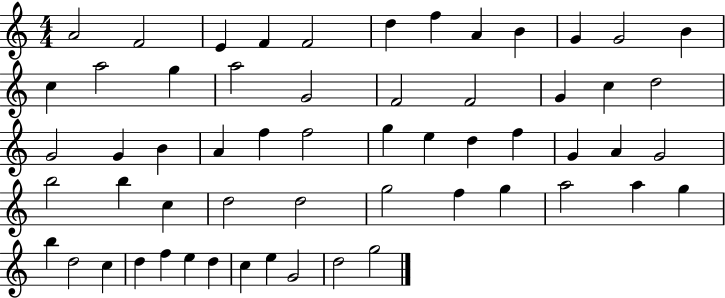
X:1
T:
M:4/4
L:1/8
K:C
A4 F4 | E2 F2 F4 | d2 f2 A2 B2 | G2 G4 B2 |
c2 a4 g2 | a4 G4 | F4 F4 | G2 c2 d4 |
G4 G2 B2 | A2 f2 f4 | g2 e2 d2 f2 | G2 A2 G4 |
b4 b2 c2 | d4 d4 | g4 f2 g2 | a4 a2 g2 |
b2 d4 c2 | d2 f2 e2 d2 | c2 e2 G4 | d4 g4 |]